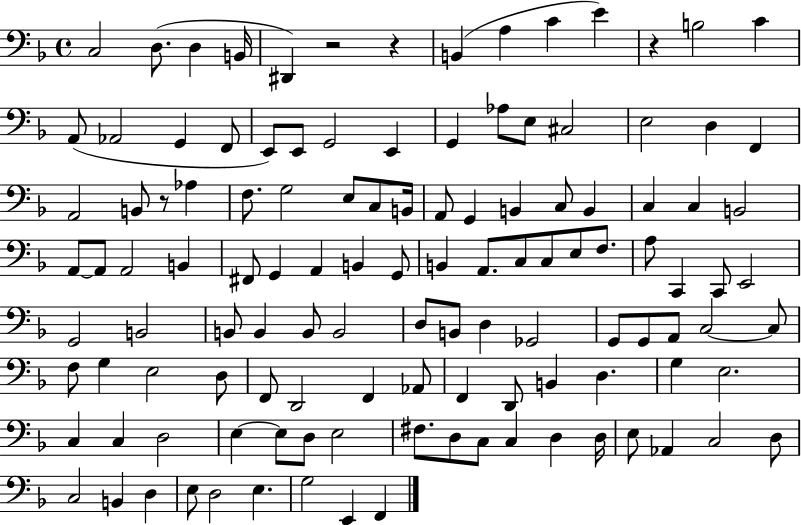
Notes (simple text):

C3/h D3/e. D3/q B2/s D#2/q R/h R/q B2/q A3/q C4/q E4/q R/q B3/h C4/q A2/e Ab2/h G2/q F2/e E2/e E2/e G2/h E2/q G2/q Ab3/e E3/e C#3/h E3/h D3/q F2/q A2/h B2/e R/e Ab3/q F3/e. G3/h E3/e C3/e B2/s A2/e G2/q B2/q C3/e B2/q C3/q C3/q B2/h A2/e A2/e A2/h B2/q F#2/e G2/q A2/q B2/q G2/e B2/q A2/e. C3/e C3/e E3/e F3/e. A3/e C2/q C2/e E2/h G2/h B2/h B2/e B2/q B2/e B2/h D3/e B2/e D3/q Gb2/h G2/e G2/e A2/e C3/h C3/e F3/e G3/q E3/h D3/e F2/e D2/h F2/q Ab2/e F2/q D2/e B2/q D3/q. G3/q E3/h. C3/q C3/q D3/h E3/q E3/e D3/e E3/h F#3/e. D3/e C3/e C3/q D3/q D3/s E3/e Ab2/q C3/h D3/e C3/h B2/q D3/q E3/e D3/h E3/q. G3/h E2/q F2/q